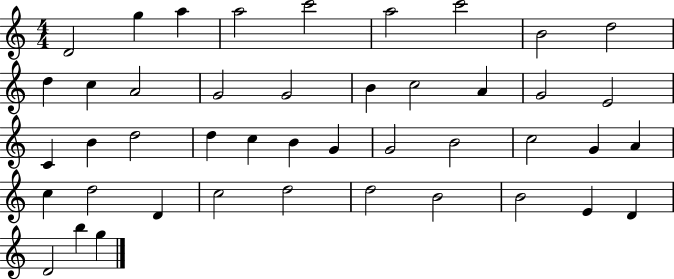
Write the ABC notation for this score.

X:1
T:
M:4/4
L:1/8
K:C
D4 g2 a2 | a4 c'4 | a4 c'4 | B4 d4 |
d2 c2 A4 | G4 G4 | B2 c4 A2 | G4 E4 |
C2 B2 d4 | d2 c2 B2 G2 | G4 B4 | c4 G2 A2 |
c2 d4 D2 | c4 d4 | d4 B4 | B4 E2 D2 |
D4 b2 g2 |]